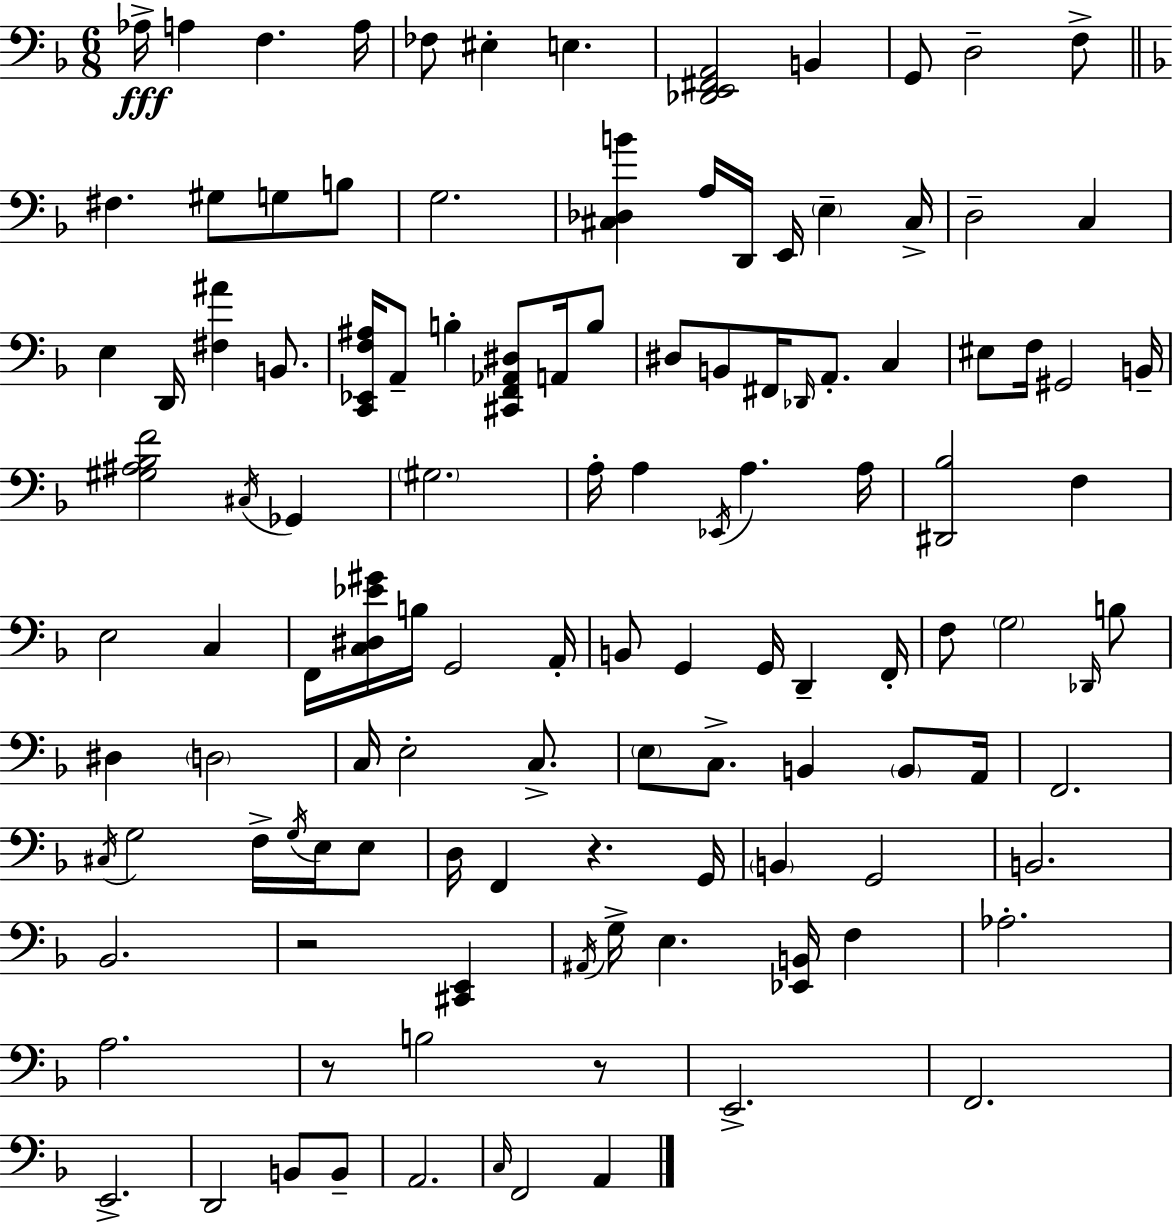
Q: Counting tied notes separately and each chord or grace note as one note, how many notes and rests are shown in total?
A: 119